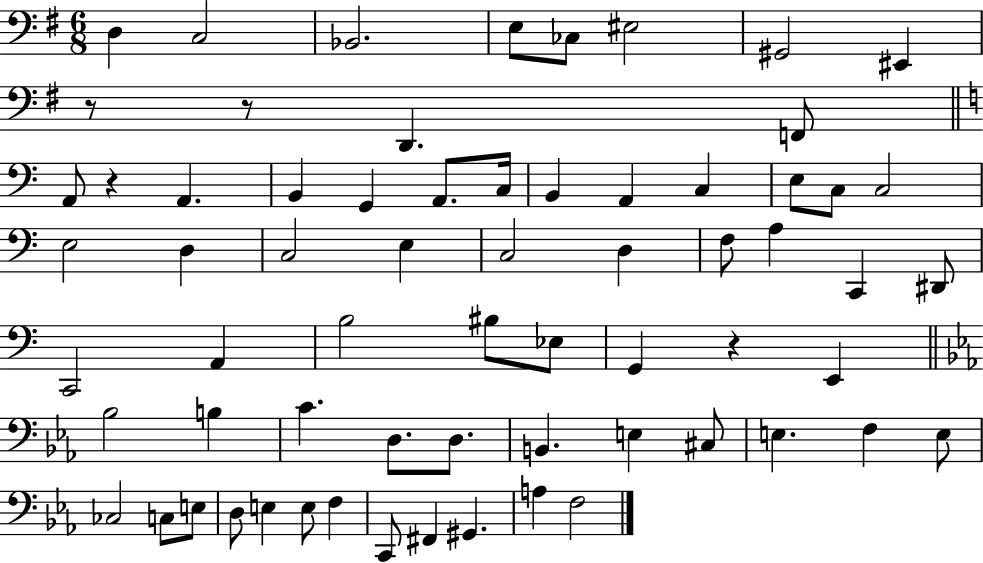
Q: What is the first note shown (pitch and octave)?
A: D3